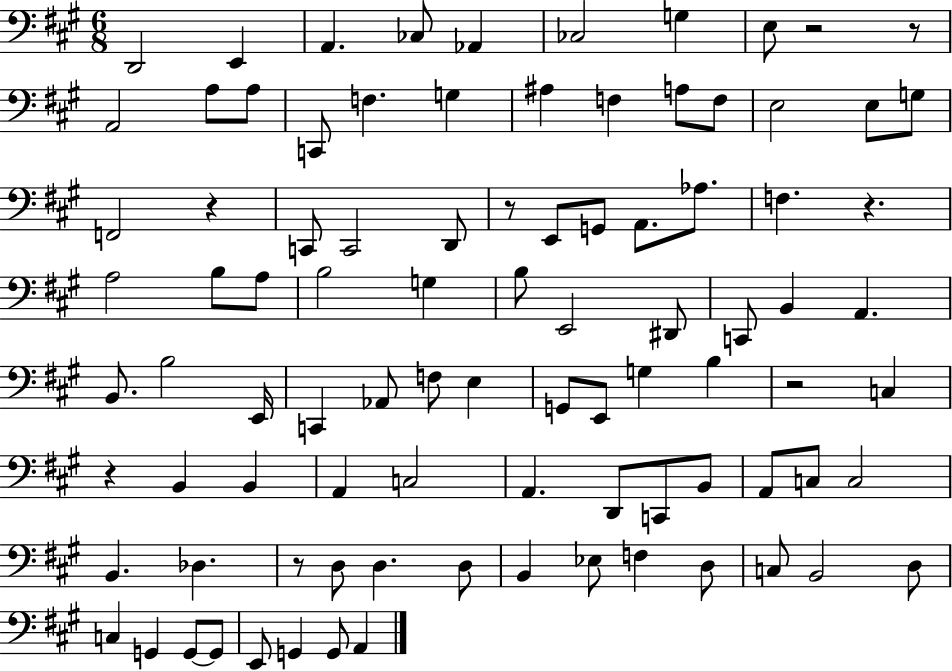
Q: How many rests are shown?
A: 8